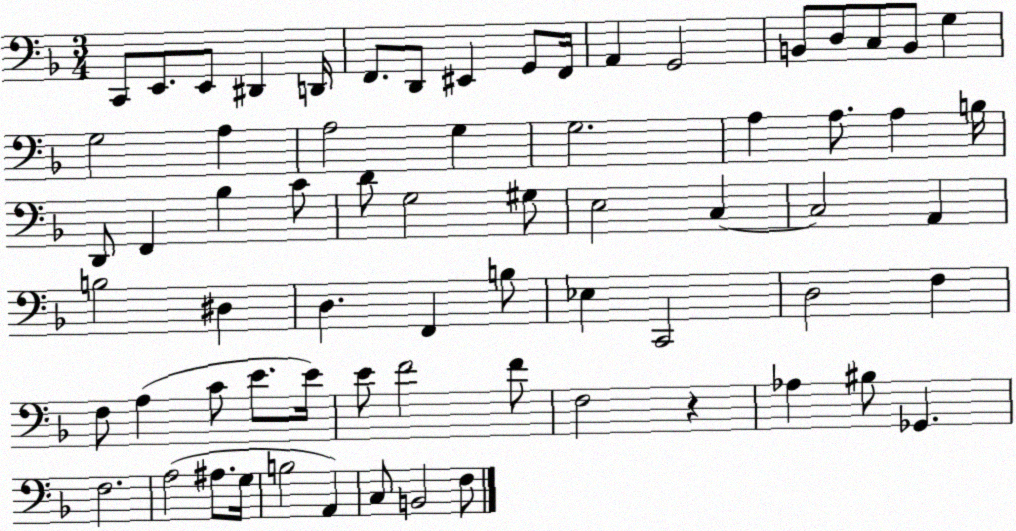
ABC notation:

X:1
T:
M:3/4
L:1/8
K:F clef=bass
C,, E,,3/2 E,, ^D,,2 =D,,/2 | F,,3/2 D,, ^E,,2 G,, F,,/2 | A,,2 G,,4 | =B,, D, C, =B,, G,2 |
G,4 A,2 | A,4 G,2 | G,6 | A,2 A,3/2 A,2 =B,/2 |
D,, F,,2 B,2 C | D G,4 ^G, | E,4 C,2- | C,4 A,,2 |
=B,4 ^D,2 | D,3 F,,2 =B, | _E,2 C,,4 | D,4 F,2 |
F, (A,2 C E3/2 E/2) | E F4 F | F,4 z2 | _A,2 ^B, _G,,3 |
F,6 | (A,4 ^A,3/2 G,/2 | =B,4 A,,2) | C, =B,,4 F, |]